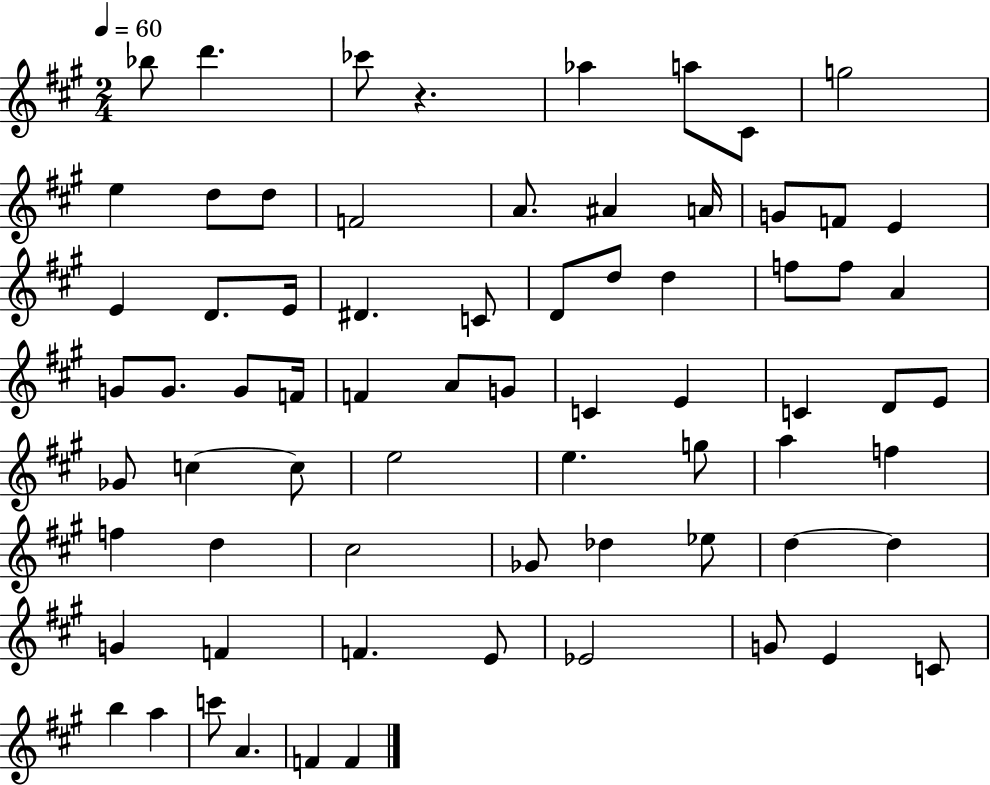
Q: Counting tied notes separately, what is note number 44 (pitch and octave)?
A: E5